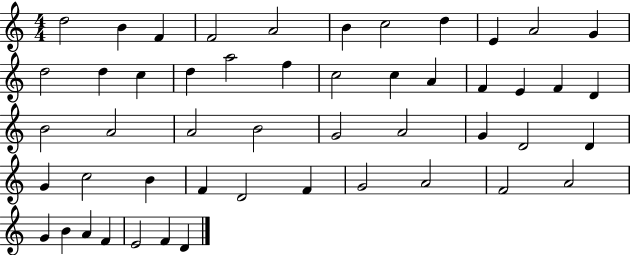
X:1
T:
M:4/4
L:1/8
K:C
d4 B2 F2 | F4 A4 | B2 c4 d2 | E2 A4 G2 |
d4 d2 c2 | d2 a4 f2 | c4 c2 A2 | F2 E2 F2 D2 |
B4 A4 | A4 B4 | G4 A4 | G2 D4 D2 |
G2 c4 B2 | F2 D4 F2 | G4 A4 | F4 A4 |
G2 B2 A2 F2 | E4 F2 D2 |]